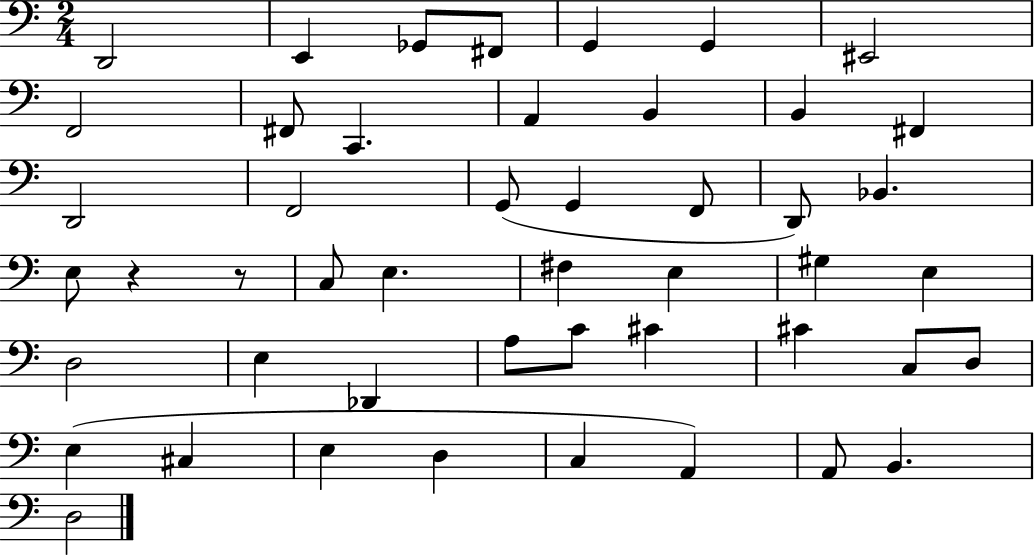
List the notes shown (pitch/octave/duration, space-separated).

D2/h E2/q Gb2/e F#2/e G2/q G2/q E#2/h F2/h F#2/e C2/q. A2/q B2/q B2/q F#2/q D2/h F2/h G2/e G2/q F2/e D2/e Bb2/q. E3/e R/q R/e C3/e E3/q. F#3/q E3/q G#3/q E3/q D3/h E3/q Db2/q A3/e C4/e C#4/q C#4/q C3/e D3/e E3/q C#3/q E3/q D3/q C3/q A2/q A2/e B2/q. D3/h